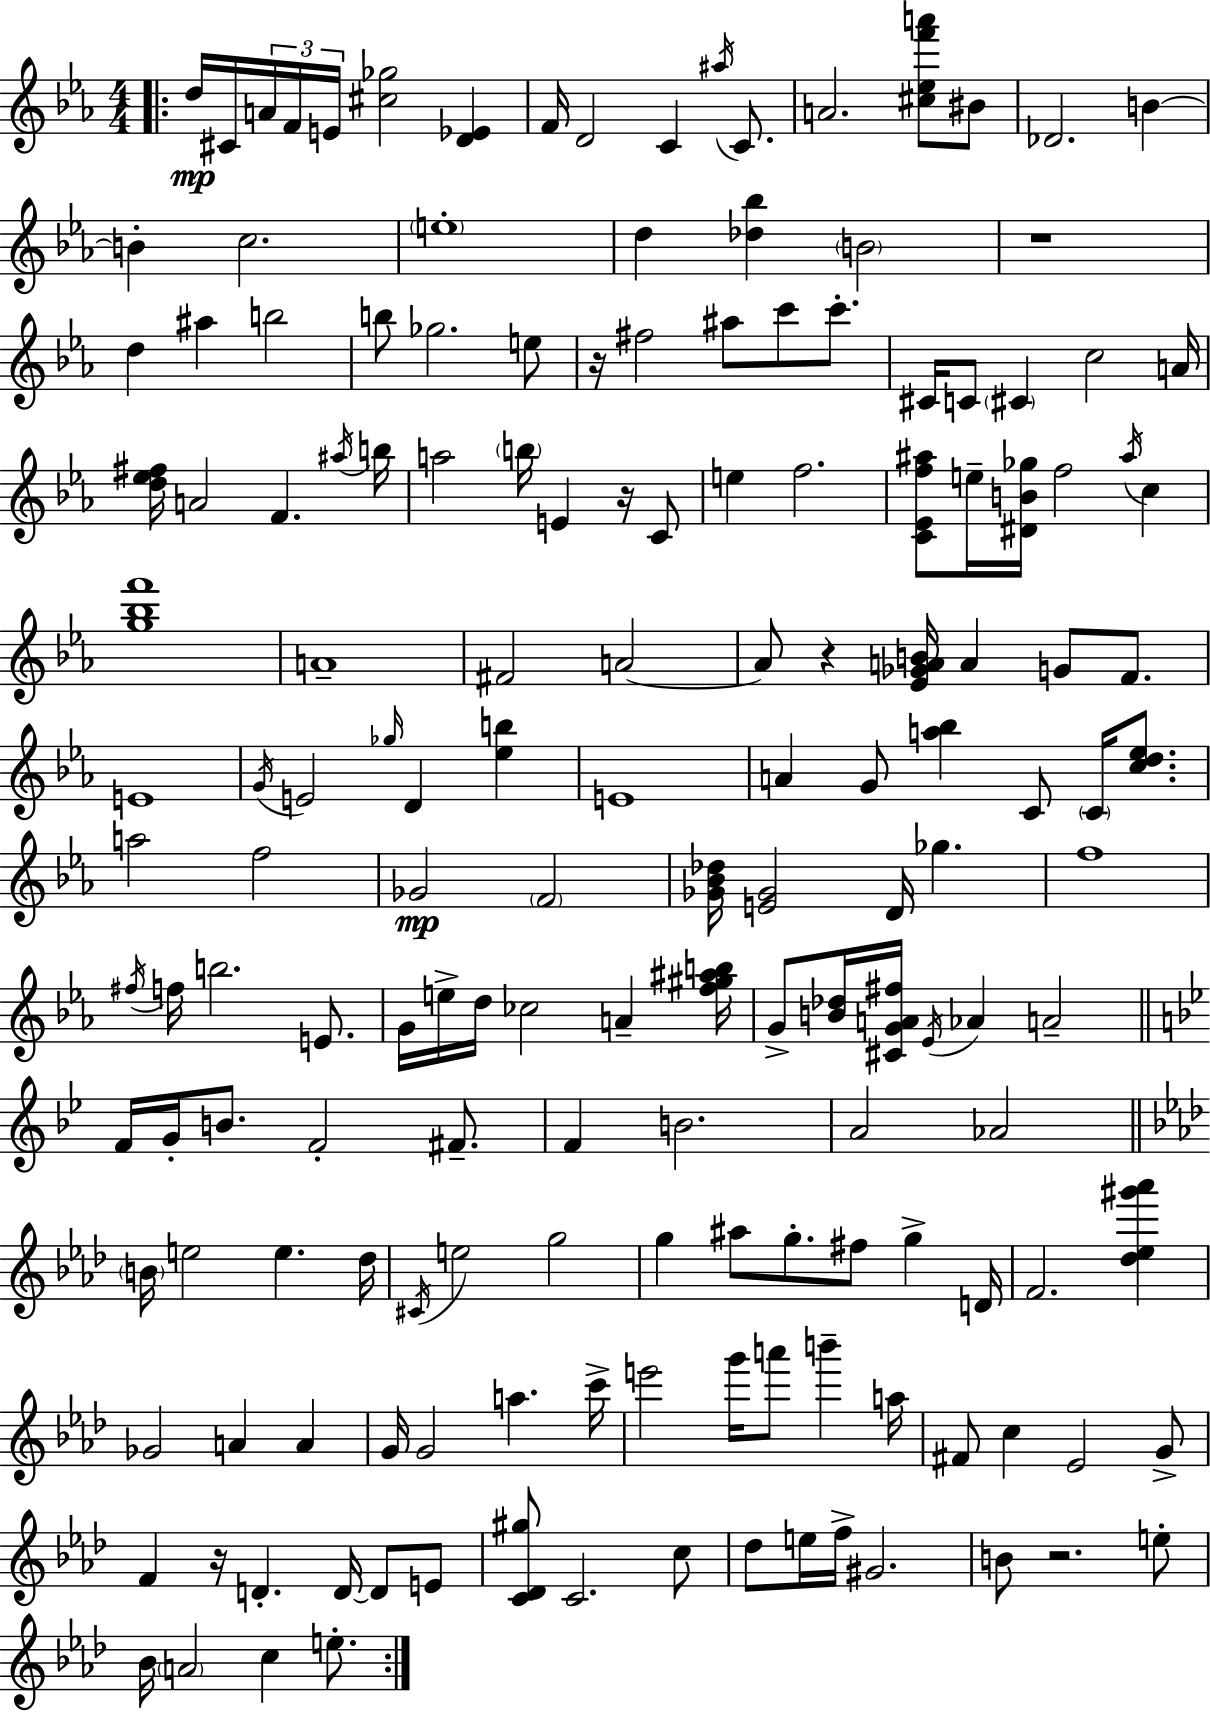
{
  \clef treble
  \numericTimeSignature
  \time 4/4
  \key ees \major
  \repeat volta 2 { \bar ".|:" d''16\mp cis'16 \tuplet 3/2 { a'16 f'16 e'16 } <cis'' ges''>2 <d' ees'>4 | f'16 d'2 c'4 \acciaccatura { ais''16 } c'8. | a'2. <cis'' ees'' f''' a'''>8 bis'8 | des'2. b'4~ | \break b'4-. c''2. | \parenthesize e''1-. | d''4 <des'' bes''>4 \parenthesize b'2 | r1 | \break d''4 ais''4 b''2 | b''8 ges''2. e''8 | r16 fis''2 ais''8 c'''8 c'''8.-. | cis'16 c'8 \parenthesize cis'4 c''2 a'16 | \break <d'' ees'' fis''>16 a'2 f'4. \acciaccatura { ais''16 } b''16 | a''2 \parenthesize b''16 e'4 r16 c'8 | e''4 f''2. | <c' ees' f'' ais''>8 e''16-- <dis' b' ges''>16 f''2 \acciaccatura { ais''16 } c''4 | \break <g'' bes'' f'''>1 | a'1-- | fis'2 a'2~ | a'8 r4 <ees' ges' a' b'>16 a'4 g'8 f'8. | \break e'1 | \acciaccatura { g'16 } e'2 \grace { ges''16 } d'4 <ees'' b''>4 | e'1 | a'4 g'8 <a'' bes''>4 c'8 \parenthesize c'16 <c'' d'' ees''>8. | \break a''2 f''2 | ges'2\mp \parenthesize f'2 | <ges' bes' des''>16 <e' ges'>2 d'16 ges''4. | f''1 | \break \acciaccatura { fis''16 } f''16 b''2. e'8. | g'16 e''16-> d''16 ces''2 a'4-- <f'' gis'' ais'' b''>16 | g'8-> <b' des''>16 <cis' g' a' fis''>16 \acciaccatura { ees'16 } aes'4 a'2-- | \bar "||" \break \key g \minor f'16 g'16-. b'8. f'2-. fis'8.-- | f'4 b'2. | a'2 aes'2 | \bar "||" \break \key f \minor \parenthesize b'16 e''2 e''4. des''16 | \acciaccatura { cis'16 } e''2 g''2 | g''4 ais''8 g''8.-. fis''8 g''4-> d'16 | f'2. <des'' ees'' gis''' aes'''>4 | \break ges'2 a'4 a'4 | g'16 g'2 a''4. c'''16-> | e'''2 g'''16 a'''8 b'''4-- a''16 | fis'8 c''4 ees'2 g'8-> | \break f'4 r16 d'4.-. d'16~ d'8 e'8 | <c' des' gis''>8 c'2. c''8 | des''8 e''16 f''16-> gis'2. | b'8 r2. e''8-. | \break bes'16 \parenthesize a'2 c''4 e''8.-. | }
}